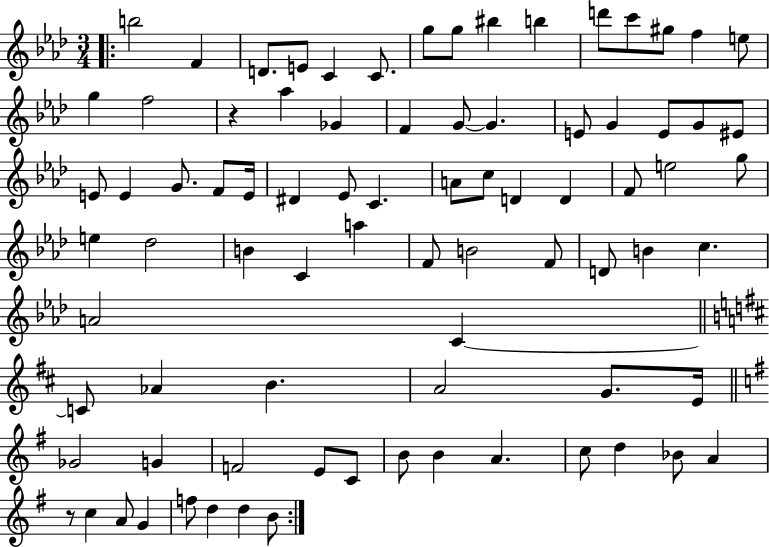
X:1
T:
M:3/4
L:1/8
K:Ab
|: =b4 F2 | =D3/2 =E C2 C3/2 | g g ^b2 =b2 | =d' c' ^g f2 =e |
g2 f4 | z2 a2 _G2 | F2 G- G3 | =E G2 =E G ^E |
=E =E2 G3/2 F =E/2 | ^D2 E C3 | =A c =D2 =D2 | F =e4 g |
=e2 d4 | =B2 C2 =a2 | F =B4 F | =D =B2 c3 |
=A4 C2- ||
K:Bm
=C _A2 B3 | A4 G3/2 E/2 ||
K:G
_G4 =G2 | =F4 E C | B B2 A3 | c d2 _B A2 |
z c2 A G2 | =f d2 d2 B :|